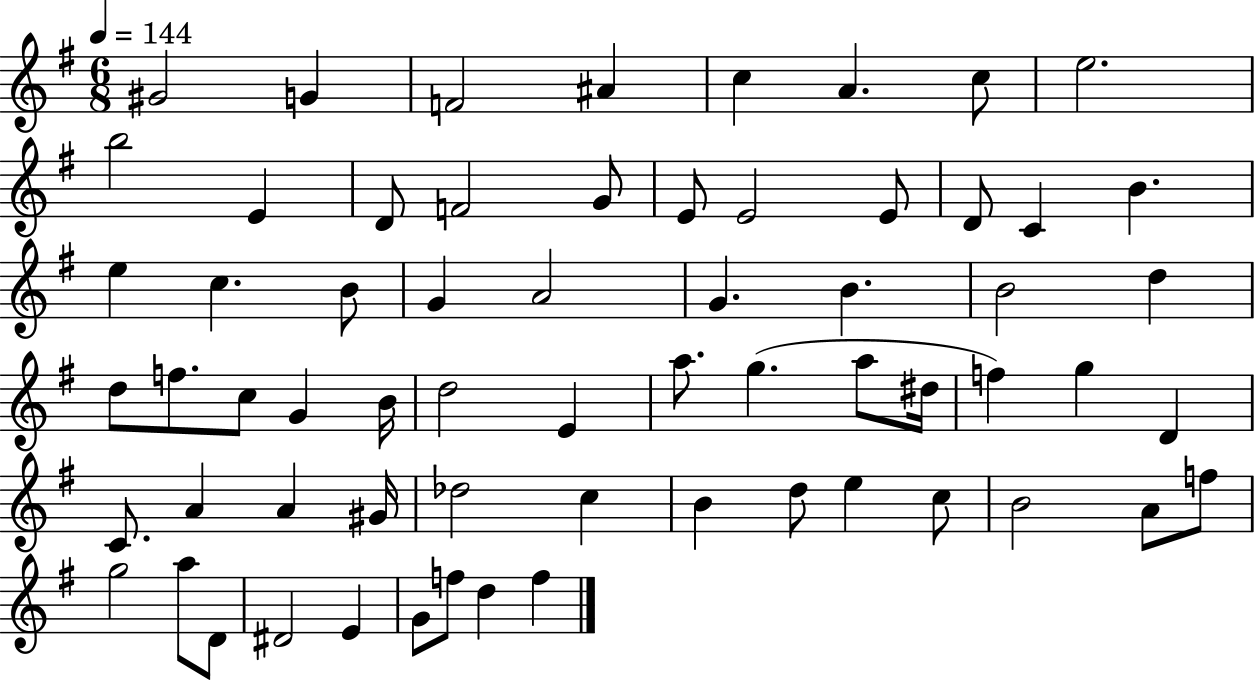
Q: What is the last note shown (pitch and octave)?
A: F5